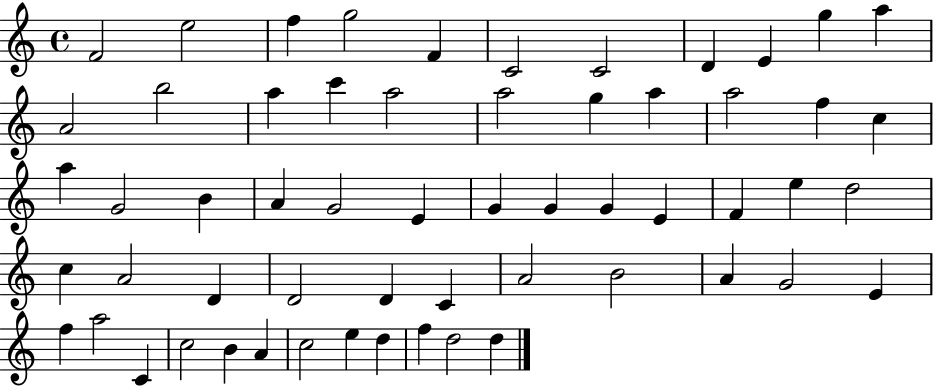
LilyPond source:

{
  \clef treble
  \time 4/4
  \defaultTimeSignature
  \key c \major
  f'2 e''2 | f''4 g''2 f'4 | c'2 c'2 | d'4 e'4 g''4 a''4 | \break a'2 b''2 | a''4 c'''4 a''2 | a''2 g''4 a''4 | a''2 f''4 c''4 | \break a''4 g'2 b'4 | a'4 g'2 e'4 | g'4 g'4 g'4 e'4 | f'4 e''4 d''2 | \break c''4 a'2 d'4 | d'2 d'4 c'4 | a'2 b'2 | a'4 g'2 e'4 | \break f''4 a''2 c'4 | c''2 b'4 a'4 | c''2 e''4 d''4 | f''4 d''2 d''4 | \break \bar "|."
}